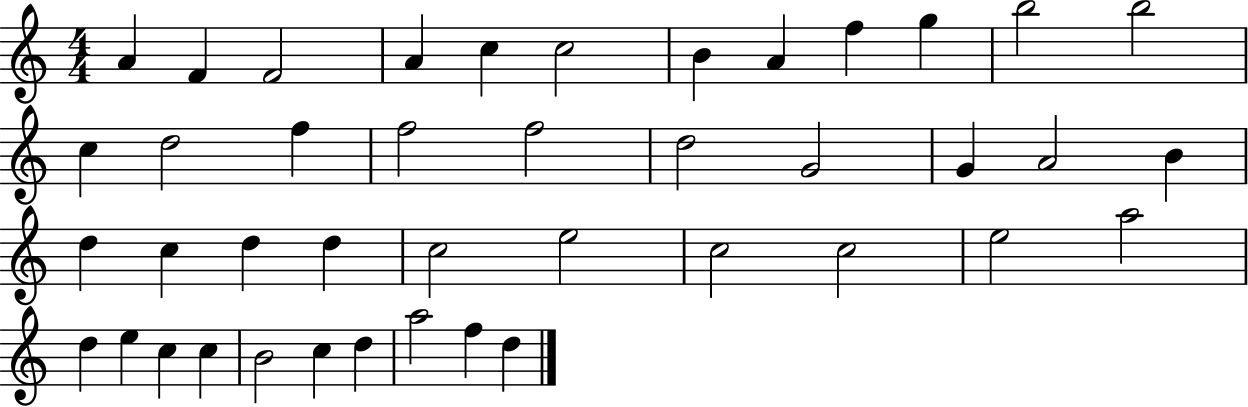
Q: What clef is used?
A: treble